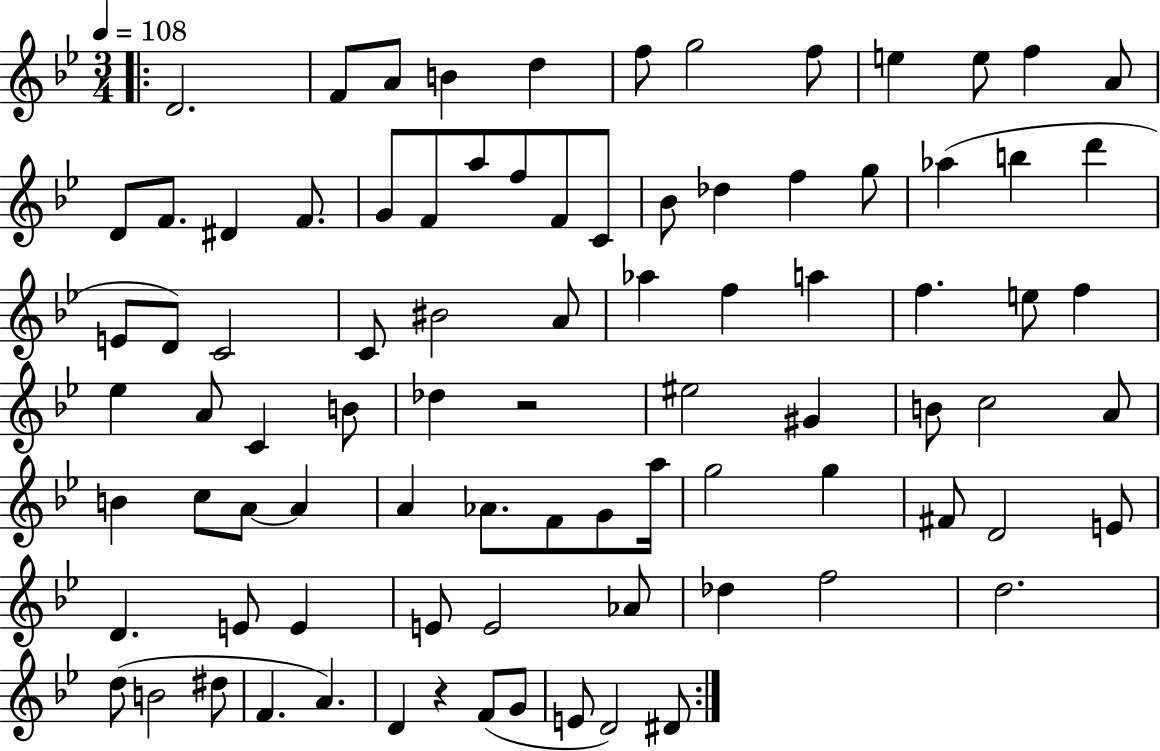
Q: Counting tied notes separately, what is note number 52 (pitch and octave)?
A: B4